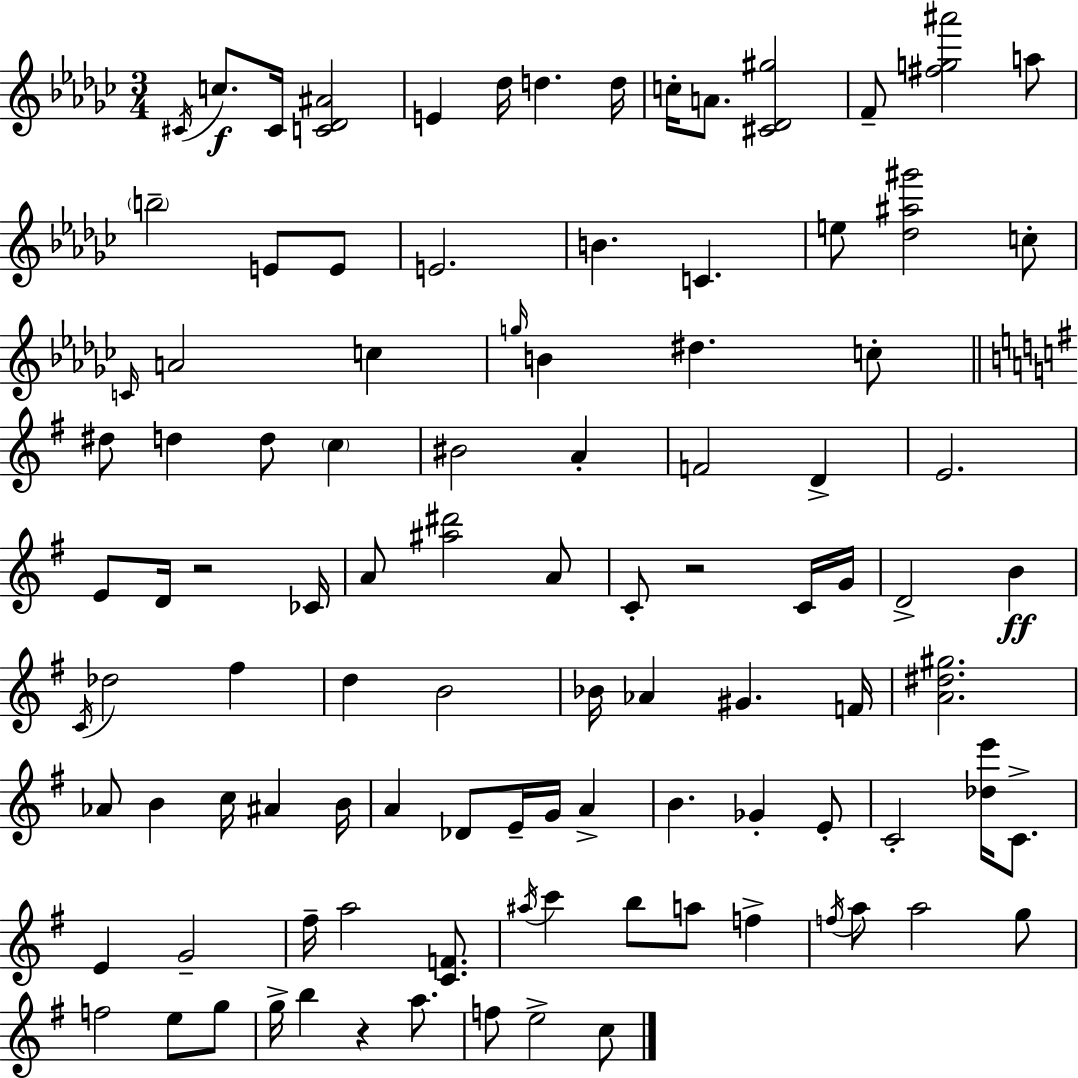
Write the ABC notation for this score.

X:1
T:
M:3/4
L:1/8
K:Ebm
{/^C/2} !f!=c3/2 ^C/2 [=CD^A]4 | =E2 d/2 =d3 =d/2 | .=c/2 =A3/2 [^CD^g]4 | !tenuto!F [^f=g^a']4 =a |
!tenuto!=b4 =E =E | =E6 | =B3 =C3 | =e [d^a^g']4 .=c |
{=C/2} =A4 =c2 | {=g/2} =B2 ^d3 .=c ||
K:G
^d =d2 =d c2 | ^B4 .A2 | =F4 !accent!D2 | E6 |
E D/2 z4 _C/2 | A [^a^d']4 =A | .C z4 C/2 G/2 | !accent!D4 !ff!B2 |
{/C/2} _d4 f2 | d2 B4 | _B/2 _A2 ^G3 =F/2 | [A^d^g]6 |
_A B2 c/2 ^A2 B/2 | A2 _D !tenuto!E/2 G/2 !accent!A2 | B3 ._G2 .E | .C4 [_de']/2 !accent!C3/2 |
E2 !tenuto!G4 | !tenuto!f/2 a4 [C=F]3/2 | {/^a/2} c'2 b =a !accent!=f2 | {/=f/2} a a4 g |
=f4 e g | !accent!g/2 b2 z2 a3/2 | =f !accent!e4 c |]